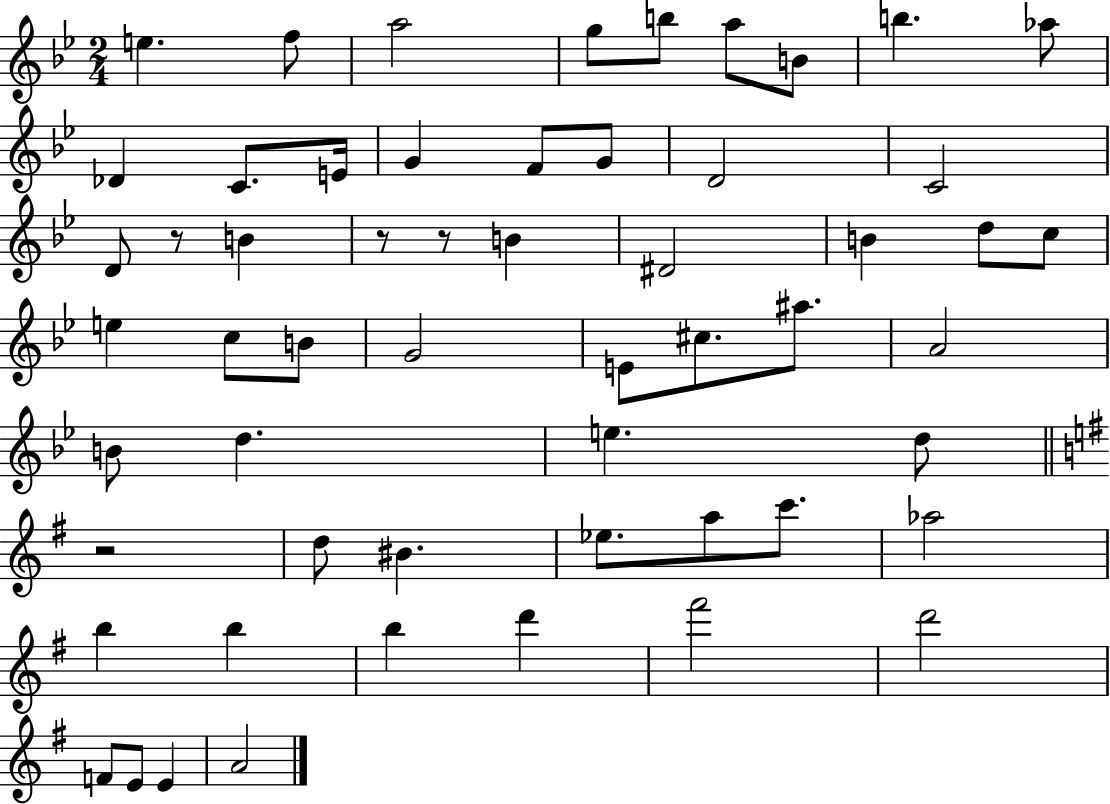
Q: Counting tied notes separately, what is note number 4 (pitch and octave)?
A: G5